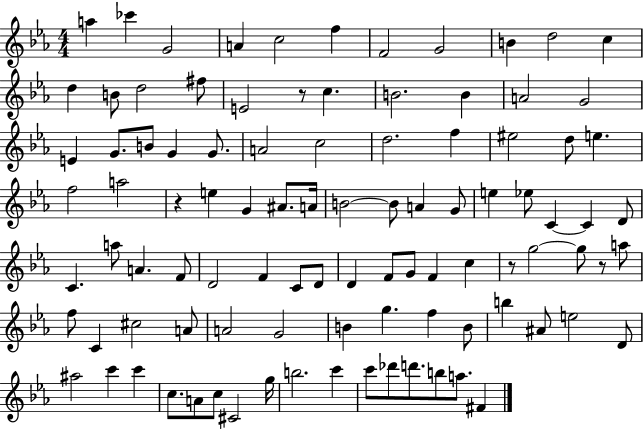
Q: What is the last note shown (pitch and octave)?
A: F#4